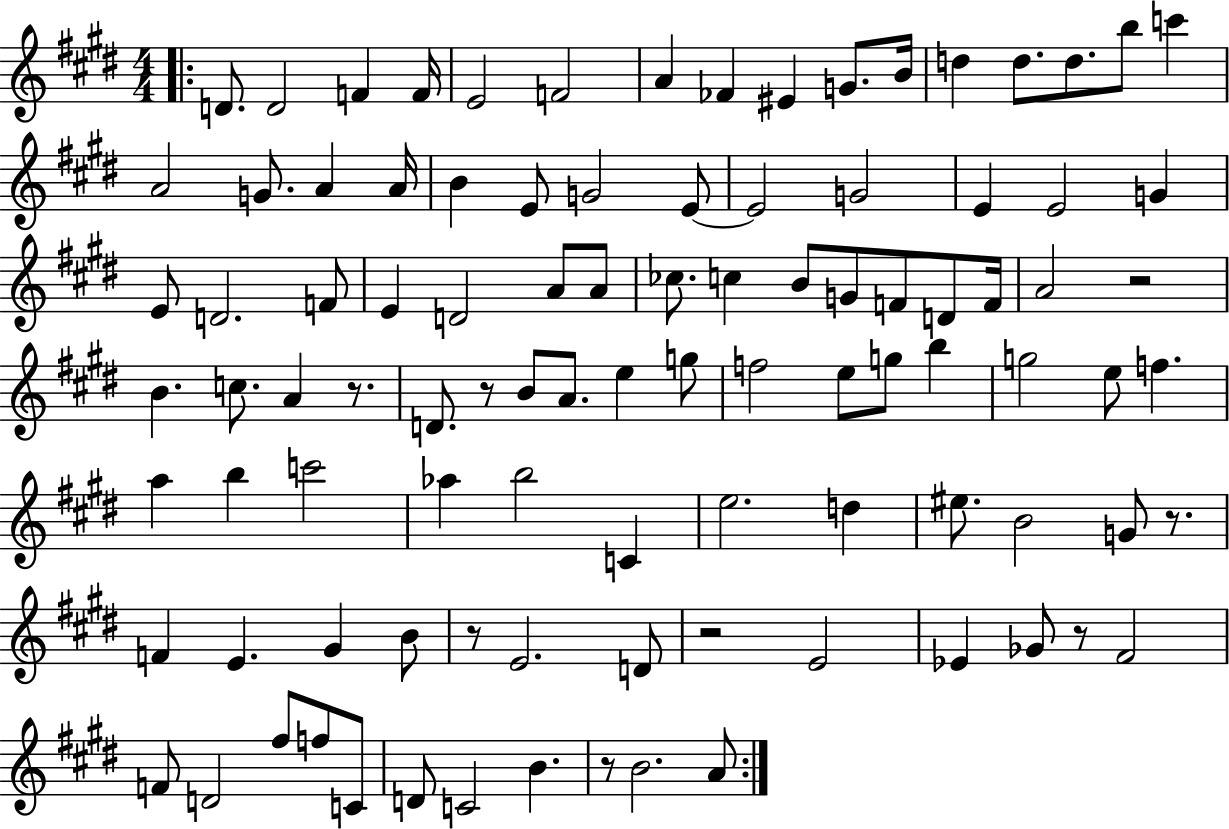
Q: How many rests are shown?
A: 8